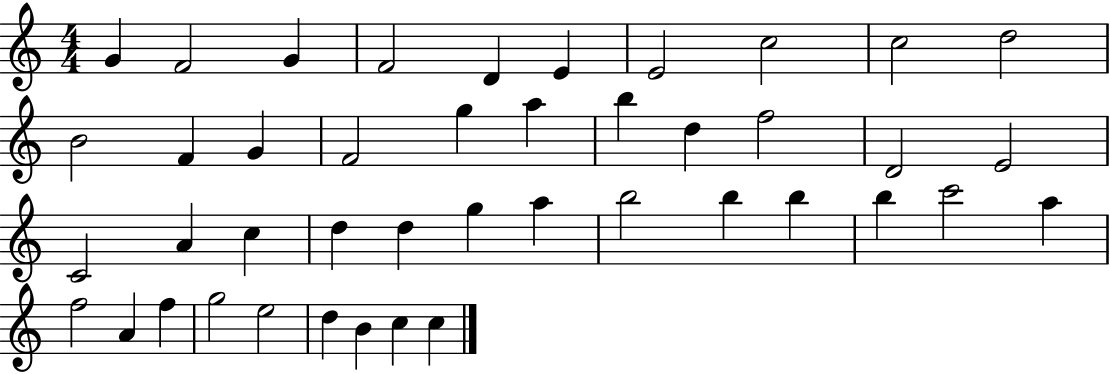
G4/q F4/h G4/q F4/h D4/q E4/q E4/h C5/h C5/h D5/h B4/h F4/q G4/q F4/h G5/q A5/q B5/q D5/q F5/h D4/h E4/h C4/h A4/q C5/q D5/q D5/q G5/q A5/q B5/h B5/q B5/q B5/q C6/h A5/q F5/h A4/q F5/q G5/h E5/h D5/q B4/q C5/q C5/q